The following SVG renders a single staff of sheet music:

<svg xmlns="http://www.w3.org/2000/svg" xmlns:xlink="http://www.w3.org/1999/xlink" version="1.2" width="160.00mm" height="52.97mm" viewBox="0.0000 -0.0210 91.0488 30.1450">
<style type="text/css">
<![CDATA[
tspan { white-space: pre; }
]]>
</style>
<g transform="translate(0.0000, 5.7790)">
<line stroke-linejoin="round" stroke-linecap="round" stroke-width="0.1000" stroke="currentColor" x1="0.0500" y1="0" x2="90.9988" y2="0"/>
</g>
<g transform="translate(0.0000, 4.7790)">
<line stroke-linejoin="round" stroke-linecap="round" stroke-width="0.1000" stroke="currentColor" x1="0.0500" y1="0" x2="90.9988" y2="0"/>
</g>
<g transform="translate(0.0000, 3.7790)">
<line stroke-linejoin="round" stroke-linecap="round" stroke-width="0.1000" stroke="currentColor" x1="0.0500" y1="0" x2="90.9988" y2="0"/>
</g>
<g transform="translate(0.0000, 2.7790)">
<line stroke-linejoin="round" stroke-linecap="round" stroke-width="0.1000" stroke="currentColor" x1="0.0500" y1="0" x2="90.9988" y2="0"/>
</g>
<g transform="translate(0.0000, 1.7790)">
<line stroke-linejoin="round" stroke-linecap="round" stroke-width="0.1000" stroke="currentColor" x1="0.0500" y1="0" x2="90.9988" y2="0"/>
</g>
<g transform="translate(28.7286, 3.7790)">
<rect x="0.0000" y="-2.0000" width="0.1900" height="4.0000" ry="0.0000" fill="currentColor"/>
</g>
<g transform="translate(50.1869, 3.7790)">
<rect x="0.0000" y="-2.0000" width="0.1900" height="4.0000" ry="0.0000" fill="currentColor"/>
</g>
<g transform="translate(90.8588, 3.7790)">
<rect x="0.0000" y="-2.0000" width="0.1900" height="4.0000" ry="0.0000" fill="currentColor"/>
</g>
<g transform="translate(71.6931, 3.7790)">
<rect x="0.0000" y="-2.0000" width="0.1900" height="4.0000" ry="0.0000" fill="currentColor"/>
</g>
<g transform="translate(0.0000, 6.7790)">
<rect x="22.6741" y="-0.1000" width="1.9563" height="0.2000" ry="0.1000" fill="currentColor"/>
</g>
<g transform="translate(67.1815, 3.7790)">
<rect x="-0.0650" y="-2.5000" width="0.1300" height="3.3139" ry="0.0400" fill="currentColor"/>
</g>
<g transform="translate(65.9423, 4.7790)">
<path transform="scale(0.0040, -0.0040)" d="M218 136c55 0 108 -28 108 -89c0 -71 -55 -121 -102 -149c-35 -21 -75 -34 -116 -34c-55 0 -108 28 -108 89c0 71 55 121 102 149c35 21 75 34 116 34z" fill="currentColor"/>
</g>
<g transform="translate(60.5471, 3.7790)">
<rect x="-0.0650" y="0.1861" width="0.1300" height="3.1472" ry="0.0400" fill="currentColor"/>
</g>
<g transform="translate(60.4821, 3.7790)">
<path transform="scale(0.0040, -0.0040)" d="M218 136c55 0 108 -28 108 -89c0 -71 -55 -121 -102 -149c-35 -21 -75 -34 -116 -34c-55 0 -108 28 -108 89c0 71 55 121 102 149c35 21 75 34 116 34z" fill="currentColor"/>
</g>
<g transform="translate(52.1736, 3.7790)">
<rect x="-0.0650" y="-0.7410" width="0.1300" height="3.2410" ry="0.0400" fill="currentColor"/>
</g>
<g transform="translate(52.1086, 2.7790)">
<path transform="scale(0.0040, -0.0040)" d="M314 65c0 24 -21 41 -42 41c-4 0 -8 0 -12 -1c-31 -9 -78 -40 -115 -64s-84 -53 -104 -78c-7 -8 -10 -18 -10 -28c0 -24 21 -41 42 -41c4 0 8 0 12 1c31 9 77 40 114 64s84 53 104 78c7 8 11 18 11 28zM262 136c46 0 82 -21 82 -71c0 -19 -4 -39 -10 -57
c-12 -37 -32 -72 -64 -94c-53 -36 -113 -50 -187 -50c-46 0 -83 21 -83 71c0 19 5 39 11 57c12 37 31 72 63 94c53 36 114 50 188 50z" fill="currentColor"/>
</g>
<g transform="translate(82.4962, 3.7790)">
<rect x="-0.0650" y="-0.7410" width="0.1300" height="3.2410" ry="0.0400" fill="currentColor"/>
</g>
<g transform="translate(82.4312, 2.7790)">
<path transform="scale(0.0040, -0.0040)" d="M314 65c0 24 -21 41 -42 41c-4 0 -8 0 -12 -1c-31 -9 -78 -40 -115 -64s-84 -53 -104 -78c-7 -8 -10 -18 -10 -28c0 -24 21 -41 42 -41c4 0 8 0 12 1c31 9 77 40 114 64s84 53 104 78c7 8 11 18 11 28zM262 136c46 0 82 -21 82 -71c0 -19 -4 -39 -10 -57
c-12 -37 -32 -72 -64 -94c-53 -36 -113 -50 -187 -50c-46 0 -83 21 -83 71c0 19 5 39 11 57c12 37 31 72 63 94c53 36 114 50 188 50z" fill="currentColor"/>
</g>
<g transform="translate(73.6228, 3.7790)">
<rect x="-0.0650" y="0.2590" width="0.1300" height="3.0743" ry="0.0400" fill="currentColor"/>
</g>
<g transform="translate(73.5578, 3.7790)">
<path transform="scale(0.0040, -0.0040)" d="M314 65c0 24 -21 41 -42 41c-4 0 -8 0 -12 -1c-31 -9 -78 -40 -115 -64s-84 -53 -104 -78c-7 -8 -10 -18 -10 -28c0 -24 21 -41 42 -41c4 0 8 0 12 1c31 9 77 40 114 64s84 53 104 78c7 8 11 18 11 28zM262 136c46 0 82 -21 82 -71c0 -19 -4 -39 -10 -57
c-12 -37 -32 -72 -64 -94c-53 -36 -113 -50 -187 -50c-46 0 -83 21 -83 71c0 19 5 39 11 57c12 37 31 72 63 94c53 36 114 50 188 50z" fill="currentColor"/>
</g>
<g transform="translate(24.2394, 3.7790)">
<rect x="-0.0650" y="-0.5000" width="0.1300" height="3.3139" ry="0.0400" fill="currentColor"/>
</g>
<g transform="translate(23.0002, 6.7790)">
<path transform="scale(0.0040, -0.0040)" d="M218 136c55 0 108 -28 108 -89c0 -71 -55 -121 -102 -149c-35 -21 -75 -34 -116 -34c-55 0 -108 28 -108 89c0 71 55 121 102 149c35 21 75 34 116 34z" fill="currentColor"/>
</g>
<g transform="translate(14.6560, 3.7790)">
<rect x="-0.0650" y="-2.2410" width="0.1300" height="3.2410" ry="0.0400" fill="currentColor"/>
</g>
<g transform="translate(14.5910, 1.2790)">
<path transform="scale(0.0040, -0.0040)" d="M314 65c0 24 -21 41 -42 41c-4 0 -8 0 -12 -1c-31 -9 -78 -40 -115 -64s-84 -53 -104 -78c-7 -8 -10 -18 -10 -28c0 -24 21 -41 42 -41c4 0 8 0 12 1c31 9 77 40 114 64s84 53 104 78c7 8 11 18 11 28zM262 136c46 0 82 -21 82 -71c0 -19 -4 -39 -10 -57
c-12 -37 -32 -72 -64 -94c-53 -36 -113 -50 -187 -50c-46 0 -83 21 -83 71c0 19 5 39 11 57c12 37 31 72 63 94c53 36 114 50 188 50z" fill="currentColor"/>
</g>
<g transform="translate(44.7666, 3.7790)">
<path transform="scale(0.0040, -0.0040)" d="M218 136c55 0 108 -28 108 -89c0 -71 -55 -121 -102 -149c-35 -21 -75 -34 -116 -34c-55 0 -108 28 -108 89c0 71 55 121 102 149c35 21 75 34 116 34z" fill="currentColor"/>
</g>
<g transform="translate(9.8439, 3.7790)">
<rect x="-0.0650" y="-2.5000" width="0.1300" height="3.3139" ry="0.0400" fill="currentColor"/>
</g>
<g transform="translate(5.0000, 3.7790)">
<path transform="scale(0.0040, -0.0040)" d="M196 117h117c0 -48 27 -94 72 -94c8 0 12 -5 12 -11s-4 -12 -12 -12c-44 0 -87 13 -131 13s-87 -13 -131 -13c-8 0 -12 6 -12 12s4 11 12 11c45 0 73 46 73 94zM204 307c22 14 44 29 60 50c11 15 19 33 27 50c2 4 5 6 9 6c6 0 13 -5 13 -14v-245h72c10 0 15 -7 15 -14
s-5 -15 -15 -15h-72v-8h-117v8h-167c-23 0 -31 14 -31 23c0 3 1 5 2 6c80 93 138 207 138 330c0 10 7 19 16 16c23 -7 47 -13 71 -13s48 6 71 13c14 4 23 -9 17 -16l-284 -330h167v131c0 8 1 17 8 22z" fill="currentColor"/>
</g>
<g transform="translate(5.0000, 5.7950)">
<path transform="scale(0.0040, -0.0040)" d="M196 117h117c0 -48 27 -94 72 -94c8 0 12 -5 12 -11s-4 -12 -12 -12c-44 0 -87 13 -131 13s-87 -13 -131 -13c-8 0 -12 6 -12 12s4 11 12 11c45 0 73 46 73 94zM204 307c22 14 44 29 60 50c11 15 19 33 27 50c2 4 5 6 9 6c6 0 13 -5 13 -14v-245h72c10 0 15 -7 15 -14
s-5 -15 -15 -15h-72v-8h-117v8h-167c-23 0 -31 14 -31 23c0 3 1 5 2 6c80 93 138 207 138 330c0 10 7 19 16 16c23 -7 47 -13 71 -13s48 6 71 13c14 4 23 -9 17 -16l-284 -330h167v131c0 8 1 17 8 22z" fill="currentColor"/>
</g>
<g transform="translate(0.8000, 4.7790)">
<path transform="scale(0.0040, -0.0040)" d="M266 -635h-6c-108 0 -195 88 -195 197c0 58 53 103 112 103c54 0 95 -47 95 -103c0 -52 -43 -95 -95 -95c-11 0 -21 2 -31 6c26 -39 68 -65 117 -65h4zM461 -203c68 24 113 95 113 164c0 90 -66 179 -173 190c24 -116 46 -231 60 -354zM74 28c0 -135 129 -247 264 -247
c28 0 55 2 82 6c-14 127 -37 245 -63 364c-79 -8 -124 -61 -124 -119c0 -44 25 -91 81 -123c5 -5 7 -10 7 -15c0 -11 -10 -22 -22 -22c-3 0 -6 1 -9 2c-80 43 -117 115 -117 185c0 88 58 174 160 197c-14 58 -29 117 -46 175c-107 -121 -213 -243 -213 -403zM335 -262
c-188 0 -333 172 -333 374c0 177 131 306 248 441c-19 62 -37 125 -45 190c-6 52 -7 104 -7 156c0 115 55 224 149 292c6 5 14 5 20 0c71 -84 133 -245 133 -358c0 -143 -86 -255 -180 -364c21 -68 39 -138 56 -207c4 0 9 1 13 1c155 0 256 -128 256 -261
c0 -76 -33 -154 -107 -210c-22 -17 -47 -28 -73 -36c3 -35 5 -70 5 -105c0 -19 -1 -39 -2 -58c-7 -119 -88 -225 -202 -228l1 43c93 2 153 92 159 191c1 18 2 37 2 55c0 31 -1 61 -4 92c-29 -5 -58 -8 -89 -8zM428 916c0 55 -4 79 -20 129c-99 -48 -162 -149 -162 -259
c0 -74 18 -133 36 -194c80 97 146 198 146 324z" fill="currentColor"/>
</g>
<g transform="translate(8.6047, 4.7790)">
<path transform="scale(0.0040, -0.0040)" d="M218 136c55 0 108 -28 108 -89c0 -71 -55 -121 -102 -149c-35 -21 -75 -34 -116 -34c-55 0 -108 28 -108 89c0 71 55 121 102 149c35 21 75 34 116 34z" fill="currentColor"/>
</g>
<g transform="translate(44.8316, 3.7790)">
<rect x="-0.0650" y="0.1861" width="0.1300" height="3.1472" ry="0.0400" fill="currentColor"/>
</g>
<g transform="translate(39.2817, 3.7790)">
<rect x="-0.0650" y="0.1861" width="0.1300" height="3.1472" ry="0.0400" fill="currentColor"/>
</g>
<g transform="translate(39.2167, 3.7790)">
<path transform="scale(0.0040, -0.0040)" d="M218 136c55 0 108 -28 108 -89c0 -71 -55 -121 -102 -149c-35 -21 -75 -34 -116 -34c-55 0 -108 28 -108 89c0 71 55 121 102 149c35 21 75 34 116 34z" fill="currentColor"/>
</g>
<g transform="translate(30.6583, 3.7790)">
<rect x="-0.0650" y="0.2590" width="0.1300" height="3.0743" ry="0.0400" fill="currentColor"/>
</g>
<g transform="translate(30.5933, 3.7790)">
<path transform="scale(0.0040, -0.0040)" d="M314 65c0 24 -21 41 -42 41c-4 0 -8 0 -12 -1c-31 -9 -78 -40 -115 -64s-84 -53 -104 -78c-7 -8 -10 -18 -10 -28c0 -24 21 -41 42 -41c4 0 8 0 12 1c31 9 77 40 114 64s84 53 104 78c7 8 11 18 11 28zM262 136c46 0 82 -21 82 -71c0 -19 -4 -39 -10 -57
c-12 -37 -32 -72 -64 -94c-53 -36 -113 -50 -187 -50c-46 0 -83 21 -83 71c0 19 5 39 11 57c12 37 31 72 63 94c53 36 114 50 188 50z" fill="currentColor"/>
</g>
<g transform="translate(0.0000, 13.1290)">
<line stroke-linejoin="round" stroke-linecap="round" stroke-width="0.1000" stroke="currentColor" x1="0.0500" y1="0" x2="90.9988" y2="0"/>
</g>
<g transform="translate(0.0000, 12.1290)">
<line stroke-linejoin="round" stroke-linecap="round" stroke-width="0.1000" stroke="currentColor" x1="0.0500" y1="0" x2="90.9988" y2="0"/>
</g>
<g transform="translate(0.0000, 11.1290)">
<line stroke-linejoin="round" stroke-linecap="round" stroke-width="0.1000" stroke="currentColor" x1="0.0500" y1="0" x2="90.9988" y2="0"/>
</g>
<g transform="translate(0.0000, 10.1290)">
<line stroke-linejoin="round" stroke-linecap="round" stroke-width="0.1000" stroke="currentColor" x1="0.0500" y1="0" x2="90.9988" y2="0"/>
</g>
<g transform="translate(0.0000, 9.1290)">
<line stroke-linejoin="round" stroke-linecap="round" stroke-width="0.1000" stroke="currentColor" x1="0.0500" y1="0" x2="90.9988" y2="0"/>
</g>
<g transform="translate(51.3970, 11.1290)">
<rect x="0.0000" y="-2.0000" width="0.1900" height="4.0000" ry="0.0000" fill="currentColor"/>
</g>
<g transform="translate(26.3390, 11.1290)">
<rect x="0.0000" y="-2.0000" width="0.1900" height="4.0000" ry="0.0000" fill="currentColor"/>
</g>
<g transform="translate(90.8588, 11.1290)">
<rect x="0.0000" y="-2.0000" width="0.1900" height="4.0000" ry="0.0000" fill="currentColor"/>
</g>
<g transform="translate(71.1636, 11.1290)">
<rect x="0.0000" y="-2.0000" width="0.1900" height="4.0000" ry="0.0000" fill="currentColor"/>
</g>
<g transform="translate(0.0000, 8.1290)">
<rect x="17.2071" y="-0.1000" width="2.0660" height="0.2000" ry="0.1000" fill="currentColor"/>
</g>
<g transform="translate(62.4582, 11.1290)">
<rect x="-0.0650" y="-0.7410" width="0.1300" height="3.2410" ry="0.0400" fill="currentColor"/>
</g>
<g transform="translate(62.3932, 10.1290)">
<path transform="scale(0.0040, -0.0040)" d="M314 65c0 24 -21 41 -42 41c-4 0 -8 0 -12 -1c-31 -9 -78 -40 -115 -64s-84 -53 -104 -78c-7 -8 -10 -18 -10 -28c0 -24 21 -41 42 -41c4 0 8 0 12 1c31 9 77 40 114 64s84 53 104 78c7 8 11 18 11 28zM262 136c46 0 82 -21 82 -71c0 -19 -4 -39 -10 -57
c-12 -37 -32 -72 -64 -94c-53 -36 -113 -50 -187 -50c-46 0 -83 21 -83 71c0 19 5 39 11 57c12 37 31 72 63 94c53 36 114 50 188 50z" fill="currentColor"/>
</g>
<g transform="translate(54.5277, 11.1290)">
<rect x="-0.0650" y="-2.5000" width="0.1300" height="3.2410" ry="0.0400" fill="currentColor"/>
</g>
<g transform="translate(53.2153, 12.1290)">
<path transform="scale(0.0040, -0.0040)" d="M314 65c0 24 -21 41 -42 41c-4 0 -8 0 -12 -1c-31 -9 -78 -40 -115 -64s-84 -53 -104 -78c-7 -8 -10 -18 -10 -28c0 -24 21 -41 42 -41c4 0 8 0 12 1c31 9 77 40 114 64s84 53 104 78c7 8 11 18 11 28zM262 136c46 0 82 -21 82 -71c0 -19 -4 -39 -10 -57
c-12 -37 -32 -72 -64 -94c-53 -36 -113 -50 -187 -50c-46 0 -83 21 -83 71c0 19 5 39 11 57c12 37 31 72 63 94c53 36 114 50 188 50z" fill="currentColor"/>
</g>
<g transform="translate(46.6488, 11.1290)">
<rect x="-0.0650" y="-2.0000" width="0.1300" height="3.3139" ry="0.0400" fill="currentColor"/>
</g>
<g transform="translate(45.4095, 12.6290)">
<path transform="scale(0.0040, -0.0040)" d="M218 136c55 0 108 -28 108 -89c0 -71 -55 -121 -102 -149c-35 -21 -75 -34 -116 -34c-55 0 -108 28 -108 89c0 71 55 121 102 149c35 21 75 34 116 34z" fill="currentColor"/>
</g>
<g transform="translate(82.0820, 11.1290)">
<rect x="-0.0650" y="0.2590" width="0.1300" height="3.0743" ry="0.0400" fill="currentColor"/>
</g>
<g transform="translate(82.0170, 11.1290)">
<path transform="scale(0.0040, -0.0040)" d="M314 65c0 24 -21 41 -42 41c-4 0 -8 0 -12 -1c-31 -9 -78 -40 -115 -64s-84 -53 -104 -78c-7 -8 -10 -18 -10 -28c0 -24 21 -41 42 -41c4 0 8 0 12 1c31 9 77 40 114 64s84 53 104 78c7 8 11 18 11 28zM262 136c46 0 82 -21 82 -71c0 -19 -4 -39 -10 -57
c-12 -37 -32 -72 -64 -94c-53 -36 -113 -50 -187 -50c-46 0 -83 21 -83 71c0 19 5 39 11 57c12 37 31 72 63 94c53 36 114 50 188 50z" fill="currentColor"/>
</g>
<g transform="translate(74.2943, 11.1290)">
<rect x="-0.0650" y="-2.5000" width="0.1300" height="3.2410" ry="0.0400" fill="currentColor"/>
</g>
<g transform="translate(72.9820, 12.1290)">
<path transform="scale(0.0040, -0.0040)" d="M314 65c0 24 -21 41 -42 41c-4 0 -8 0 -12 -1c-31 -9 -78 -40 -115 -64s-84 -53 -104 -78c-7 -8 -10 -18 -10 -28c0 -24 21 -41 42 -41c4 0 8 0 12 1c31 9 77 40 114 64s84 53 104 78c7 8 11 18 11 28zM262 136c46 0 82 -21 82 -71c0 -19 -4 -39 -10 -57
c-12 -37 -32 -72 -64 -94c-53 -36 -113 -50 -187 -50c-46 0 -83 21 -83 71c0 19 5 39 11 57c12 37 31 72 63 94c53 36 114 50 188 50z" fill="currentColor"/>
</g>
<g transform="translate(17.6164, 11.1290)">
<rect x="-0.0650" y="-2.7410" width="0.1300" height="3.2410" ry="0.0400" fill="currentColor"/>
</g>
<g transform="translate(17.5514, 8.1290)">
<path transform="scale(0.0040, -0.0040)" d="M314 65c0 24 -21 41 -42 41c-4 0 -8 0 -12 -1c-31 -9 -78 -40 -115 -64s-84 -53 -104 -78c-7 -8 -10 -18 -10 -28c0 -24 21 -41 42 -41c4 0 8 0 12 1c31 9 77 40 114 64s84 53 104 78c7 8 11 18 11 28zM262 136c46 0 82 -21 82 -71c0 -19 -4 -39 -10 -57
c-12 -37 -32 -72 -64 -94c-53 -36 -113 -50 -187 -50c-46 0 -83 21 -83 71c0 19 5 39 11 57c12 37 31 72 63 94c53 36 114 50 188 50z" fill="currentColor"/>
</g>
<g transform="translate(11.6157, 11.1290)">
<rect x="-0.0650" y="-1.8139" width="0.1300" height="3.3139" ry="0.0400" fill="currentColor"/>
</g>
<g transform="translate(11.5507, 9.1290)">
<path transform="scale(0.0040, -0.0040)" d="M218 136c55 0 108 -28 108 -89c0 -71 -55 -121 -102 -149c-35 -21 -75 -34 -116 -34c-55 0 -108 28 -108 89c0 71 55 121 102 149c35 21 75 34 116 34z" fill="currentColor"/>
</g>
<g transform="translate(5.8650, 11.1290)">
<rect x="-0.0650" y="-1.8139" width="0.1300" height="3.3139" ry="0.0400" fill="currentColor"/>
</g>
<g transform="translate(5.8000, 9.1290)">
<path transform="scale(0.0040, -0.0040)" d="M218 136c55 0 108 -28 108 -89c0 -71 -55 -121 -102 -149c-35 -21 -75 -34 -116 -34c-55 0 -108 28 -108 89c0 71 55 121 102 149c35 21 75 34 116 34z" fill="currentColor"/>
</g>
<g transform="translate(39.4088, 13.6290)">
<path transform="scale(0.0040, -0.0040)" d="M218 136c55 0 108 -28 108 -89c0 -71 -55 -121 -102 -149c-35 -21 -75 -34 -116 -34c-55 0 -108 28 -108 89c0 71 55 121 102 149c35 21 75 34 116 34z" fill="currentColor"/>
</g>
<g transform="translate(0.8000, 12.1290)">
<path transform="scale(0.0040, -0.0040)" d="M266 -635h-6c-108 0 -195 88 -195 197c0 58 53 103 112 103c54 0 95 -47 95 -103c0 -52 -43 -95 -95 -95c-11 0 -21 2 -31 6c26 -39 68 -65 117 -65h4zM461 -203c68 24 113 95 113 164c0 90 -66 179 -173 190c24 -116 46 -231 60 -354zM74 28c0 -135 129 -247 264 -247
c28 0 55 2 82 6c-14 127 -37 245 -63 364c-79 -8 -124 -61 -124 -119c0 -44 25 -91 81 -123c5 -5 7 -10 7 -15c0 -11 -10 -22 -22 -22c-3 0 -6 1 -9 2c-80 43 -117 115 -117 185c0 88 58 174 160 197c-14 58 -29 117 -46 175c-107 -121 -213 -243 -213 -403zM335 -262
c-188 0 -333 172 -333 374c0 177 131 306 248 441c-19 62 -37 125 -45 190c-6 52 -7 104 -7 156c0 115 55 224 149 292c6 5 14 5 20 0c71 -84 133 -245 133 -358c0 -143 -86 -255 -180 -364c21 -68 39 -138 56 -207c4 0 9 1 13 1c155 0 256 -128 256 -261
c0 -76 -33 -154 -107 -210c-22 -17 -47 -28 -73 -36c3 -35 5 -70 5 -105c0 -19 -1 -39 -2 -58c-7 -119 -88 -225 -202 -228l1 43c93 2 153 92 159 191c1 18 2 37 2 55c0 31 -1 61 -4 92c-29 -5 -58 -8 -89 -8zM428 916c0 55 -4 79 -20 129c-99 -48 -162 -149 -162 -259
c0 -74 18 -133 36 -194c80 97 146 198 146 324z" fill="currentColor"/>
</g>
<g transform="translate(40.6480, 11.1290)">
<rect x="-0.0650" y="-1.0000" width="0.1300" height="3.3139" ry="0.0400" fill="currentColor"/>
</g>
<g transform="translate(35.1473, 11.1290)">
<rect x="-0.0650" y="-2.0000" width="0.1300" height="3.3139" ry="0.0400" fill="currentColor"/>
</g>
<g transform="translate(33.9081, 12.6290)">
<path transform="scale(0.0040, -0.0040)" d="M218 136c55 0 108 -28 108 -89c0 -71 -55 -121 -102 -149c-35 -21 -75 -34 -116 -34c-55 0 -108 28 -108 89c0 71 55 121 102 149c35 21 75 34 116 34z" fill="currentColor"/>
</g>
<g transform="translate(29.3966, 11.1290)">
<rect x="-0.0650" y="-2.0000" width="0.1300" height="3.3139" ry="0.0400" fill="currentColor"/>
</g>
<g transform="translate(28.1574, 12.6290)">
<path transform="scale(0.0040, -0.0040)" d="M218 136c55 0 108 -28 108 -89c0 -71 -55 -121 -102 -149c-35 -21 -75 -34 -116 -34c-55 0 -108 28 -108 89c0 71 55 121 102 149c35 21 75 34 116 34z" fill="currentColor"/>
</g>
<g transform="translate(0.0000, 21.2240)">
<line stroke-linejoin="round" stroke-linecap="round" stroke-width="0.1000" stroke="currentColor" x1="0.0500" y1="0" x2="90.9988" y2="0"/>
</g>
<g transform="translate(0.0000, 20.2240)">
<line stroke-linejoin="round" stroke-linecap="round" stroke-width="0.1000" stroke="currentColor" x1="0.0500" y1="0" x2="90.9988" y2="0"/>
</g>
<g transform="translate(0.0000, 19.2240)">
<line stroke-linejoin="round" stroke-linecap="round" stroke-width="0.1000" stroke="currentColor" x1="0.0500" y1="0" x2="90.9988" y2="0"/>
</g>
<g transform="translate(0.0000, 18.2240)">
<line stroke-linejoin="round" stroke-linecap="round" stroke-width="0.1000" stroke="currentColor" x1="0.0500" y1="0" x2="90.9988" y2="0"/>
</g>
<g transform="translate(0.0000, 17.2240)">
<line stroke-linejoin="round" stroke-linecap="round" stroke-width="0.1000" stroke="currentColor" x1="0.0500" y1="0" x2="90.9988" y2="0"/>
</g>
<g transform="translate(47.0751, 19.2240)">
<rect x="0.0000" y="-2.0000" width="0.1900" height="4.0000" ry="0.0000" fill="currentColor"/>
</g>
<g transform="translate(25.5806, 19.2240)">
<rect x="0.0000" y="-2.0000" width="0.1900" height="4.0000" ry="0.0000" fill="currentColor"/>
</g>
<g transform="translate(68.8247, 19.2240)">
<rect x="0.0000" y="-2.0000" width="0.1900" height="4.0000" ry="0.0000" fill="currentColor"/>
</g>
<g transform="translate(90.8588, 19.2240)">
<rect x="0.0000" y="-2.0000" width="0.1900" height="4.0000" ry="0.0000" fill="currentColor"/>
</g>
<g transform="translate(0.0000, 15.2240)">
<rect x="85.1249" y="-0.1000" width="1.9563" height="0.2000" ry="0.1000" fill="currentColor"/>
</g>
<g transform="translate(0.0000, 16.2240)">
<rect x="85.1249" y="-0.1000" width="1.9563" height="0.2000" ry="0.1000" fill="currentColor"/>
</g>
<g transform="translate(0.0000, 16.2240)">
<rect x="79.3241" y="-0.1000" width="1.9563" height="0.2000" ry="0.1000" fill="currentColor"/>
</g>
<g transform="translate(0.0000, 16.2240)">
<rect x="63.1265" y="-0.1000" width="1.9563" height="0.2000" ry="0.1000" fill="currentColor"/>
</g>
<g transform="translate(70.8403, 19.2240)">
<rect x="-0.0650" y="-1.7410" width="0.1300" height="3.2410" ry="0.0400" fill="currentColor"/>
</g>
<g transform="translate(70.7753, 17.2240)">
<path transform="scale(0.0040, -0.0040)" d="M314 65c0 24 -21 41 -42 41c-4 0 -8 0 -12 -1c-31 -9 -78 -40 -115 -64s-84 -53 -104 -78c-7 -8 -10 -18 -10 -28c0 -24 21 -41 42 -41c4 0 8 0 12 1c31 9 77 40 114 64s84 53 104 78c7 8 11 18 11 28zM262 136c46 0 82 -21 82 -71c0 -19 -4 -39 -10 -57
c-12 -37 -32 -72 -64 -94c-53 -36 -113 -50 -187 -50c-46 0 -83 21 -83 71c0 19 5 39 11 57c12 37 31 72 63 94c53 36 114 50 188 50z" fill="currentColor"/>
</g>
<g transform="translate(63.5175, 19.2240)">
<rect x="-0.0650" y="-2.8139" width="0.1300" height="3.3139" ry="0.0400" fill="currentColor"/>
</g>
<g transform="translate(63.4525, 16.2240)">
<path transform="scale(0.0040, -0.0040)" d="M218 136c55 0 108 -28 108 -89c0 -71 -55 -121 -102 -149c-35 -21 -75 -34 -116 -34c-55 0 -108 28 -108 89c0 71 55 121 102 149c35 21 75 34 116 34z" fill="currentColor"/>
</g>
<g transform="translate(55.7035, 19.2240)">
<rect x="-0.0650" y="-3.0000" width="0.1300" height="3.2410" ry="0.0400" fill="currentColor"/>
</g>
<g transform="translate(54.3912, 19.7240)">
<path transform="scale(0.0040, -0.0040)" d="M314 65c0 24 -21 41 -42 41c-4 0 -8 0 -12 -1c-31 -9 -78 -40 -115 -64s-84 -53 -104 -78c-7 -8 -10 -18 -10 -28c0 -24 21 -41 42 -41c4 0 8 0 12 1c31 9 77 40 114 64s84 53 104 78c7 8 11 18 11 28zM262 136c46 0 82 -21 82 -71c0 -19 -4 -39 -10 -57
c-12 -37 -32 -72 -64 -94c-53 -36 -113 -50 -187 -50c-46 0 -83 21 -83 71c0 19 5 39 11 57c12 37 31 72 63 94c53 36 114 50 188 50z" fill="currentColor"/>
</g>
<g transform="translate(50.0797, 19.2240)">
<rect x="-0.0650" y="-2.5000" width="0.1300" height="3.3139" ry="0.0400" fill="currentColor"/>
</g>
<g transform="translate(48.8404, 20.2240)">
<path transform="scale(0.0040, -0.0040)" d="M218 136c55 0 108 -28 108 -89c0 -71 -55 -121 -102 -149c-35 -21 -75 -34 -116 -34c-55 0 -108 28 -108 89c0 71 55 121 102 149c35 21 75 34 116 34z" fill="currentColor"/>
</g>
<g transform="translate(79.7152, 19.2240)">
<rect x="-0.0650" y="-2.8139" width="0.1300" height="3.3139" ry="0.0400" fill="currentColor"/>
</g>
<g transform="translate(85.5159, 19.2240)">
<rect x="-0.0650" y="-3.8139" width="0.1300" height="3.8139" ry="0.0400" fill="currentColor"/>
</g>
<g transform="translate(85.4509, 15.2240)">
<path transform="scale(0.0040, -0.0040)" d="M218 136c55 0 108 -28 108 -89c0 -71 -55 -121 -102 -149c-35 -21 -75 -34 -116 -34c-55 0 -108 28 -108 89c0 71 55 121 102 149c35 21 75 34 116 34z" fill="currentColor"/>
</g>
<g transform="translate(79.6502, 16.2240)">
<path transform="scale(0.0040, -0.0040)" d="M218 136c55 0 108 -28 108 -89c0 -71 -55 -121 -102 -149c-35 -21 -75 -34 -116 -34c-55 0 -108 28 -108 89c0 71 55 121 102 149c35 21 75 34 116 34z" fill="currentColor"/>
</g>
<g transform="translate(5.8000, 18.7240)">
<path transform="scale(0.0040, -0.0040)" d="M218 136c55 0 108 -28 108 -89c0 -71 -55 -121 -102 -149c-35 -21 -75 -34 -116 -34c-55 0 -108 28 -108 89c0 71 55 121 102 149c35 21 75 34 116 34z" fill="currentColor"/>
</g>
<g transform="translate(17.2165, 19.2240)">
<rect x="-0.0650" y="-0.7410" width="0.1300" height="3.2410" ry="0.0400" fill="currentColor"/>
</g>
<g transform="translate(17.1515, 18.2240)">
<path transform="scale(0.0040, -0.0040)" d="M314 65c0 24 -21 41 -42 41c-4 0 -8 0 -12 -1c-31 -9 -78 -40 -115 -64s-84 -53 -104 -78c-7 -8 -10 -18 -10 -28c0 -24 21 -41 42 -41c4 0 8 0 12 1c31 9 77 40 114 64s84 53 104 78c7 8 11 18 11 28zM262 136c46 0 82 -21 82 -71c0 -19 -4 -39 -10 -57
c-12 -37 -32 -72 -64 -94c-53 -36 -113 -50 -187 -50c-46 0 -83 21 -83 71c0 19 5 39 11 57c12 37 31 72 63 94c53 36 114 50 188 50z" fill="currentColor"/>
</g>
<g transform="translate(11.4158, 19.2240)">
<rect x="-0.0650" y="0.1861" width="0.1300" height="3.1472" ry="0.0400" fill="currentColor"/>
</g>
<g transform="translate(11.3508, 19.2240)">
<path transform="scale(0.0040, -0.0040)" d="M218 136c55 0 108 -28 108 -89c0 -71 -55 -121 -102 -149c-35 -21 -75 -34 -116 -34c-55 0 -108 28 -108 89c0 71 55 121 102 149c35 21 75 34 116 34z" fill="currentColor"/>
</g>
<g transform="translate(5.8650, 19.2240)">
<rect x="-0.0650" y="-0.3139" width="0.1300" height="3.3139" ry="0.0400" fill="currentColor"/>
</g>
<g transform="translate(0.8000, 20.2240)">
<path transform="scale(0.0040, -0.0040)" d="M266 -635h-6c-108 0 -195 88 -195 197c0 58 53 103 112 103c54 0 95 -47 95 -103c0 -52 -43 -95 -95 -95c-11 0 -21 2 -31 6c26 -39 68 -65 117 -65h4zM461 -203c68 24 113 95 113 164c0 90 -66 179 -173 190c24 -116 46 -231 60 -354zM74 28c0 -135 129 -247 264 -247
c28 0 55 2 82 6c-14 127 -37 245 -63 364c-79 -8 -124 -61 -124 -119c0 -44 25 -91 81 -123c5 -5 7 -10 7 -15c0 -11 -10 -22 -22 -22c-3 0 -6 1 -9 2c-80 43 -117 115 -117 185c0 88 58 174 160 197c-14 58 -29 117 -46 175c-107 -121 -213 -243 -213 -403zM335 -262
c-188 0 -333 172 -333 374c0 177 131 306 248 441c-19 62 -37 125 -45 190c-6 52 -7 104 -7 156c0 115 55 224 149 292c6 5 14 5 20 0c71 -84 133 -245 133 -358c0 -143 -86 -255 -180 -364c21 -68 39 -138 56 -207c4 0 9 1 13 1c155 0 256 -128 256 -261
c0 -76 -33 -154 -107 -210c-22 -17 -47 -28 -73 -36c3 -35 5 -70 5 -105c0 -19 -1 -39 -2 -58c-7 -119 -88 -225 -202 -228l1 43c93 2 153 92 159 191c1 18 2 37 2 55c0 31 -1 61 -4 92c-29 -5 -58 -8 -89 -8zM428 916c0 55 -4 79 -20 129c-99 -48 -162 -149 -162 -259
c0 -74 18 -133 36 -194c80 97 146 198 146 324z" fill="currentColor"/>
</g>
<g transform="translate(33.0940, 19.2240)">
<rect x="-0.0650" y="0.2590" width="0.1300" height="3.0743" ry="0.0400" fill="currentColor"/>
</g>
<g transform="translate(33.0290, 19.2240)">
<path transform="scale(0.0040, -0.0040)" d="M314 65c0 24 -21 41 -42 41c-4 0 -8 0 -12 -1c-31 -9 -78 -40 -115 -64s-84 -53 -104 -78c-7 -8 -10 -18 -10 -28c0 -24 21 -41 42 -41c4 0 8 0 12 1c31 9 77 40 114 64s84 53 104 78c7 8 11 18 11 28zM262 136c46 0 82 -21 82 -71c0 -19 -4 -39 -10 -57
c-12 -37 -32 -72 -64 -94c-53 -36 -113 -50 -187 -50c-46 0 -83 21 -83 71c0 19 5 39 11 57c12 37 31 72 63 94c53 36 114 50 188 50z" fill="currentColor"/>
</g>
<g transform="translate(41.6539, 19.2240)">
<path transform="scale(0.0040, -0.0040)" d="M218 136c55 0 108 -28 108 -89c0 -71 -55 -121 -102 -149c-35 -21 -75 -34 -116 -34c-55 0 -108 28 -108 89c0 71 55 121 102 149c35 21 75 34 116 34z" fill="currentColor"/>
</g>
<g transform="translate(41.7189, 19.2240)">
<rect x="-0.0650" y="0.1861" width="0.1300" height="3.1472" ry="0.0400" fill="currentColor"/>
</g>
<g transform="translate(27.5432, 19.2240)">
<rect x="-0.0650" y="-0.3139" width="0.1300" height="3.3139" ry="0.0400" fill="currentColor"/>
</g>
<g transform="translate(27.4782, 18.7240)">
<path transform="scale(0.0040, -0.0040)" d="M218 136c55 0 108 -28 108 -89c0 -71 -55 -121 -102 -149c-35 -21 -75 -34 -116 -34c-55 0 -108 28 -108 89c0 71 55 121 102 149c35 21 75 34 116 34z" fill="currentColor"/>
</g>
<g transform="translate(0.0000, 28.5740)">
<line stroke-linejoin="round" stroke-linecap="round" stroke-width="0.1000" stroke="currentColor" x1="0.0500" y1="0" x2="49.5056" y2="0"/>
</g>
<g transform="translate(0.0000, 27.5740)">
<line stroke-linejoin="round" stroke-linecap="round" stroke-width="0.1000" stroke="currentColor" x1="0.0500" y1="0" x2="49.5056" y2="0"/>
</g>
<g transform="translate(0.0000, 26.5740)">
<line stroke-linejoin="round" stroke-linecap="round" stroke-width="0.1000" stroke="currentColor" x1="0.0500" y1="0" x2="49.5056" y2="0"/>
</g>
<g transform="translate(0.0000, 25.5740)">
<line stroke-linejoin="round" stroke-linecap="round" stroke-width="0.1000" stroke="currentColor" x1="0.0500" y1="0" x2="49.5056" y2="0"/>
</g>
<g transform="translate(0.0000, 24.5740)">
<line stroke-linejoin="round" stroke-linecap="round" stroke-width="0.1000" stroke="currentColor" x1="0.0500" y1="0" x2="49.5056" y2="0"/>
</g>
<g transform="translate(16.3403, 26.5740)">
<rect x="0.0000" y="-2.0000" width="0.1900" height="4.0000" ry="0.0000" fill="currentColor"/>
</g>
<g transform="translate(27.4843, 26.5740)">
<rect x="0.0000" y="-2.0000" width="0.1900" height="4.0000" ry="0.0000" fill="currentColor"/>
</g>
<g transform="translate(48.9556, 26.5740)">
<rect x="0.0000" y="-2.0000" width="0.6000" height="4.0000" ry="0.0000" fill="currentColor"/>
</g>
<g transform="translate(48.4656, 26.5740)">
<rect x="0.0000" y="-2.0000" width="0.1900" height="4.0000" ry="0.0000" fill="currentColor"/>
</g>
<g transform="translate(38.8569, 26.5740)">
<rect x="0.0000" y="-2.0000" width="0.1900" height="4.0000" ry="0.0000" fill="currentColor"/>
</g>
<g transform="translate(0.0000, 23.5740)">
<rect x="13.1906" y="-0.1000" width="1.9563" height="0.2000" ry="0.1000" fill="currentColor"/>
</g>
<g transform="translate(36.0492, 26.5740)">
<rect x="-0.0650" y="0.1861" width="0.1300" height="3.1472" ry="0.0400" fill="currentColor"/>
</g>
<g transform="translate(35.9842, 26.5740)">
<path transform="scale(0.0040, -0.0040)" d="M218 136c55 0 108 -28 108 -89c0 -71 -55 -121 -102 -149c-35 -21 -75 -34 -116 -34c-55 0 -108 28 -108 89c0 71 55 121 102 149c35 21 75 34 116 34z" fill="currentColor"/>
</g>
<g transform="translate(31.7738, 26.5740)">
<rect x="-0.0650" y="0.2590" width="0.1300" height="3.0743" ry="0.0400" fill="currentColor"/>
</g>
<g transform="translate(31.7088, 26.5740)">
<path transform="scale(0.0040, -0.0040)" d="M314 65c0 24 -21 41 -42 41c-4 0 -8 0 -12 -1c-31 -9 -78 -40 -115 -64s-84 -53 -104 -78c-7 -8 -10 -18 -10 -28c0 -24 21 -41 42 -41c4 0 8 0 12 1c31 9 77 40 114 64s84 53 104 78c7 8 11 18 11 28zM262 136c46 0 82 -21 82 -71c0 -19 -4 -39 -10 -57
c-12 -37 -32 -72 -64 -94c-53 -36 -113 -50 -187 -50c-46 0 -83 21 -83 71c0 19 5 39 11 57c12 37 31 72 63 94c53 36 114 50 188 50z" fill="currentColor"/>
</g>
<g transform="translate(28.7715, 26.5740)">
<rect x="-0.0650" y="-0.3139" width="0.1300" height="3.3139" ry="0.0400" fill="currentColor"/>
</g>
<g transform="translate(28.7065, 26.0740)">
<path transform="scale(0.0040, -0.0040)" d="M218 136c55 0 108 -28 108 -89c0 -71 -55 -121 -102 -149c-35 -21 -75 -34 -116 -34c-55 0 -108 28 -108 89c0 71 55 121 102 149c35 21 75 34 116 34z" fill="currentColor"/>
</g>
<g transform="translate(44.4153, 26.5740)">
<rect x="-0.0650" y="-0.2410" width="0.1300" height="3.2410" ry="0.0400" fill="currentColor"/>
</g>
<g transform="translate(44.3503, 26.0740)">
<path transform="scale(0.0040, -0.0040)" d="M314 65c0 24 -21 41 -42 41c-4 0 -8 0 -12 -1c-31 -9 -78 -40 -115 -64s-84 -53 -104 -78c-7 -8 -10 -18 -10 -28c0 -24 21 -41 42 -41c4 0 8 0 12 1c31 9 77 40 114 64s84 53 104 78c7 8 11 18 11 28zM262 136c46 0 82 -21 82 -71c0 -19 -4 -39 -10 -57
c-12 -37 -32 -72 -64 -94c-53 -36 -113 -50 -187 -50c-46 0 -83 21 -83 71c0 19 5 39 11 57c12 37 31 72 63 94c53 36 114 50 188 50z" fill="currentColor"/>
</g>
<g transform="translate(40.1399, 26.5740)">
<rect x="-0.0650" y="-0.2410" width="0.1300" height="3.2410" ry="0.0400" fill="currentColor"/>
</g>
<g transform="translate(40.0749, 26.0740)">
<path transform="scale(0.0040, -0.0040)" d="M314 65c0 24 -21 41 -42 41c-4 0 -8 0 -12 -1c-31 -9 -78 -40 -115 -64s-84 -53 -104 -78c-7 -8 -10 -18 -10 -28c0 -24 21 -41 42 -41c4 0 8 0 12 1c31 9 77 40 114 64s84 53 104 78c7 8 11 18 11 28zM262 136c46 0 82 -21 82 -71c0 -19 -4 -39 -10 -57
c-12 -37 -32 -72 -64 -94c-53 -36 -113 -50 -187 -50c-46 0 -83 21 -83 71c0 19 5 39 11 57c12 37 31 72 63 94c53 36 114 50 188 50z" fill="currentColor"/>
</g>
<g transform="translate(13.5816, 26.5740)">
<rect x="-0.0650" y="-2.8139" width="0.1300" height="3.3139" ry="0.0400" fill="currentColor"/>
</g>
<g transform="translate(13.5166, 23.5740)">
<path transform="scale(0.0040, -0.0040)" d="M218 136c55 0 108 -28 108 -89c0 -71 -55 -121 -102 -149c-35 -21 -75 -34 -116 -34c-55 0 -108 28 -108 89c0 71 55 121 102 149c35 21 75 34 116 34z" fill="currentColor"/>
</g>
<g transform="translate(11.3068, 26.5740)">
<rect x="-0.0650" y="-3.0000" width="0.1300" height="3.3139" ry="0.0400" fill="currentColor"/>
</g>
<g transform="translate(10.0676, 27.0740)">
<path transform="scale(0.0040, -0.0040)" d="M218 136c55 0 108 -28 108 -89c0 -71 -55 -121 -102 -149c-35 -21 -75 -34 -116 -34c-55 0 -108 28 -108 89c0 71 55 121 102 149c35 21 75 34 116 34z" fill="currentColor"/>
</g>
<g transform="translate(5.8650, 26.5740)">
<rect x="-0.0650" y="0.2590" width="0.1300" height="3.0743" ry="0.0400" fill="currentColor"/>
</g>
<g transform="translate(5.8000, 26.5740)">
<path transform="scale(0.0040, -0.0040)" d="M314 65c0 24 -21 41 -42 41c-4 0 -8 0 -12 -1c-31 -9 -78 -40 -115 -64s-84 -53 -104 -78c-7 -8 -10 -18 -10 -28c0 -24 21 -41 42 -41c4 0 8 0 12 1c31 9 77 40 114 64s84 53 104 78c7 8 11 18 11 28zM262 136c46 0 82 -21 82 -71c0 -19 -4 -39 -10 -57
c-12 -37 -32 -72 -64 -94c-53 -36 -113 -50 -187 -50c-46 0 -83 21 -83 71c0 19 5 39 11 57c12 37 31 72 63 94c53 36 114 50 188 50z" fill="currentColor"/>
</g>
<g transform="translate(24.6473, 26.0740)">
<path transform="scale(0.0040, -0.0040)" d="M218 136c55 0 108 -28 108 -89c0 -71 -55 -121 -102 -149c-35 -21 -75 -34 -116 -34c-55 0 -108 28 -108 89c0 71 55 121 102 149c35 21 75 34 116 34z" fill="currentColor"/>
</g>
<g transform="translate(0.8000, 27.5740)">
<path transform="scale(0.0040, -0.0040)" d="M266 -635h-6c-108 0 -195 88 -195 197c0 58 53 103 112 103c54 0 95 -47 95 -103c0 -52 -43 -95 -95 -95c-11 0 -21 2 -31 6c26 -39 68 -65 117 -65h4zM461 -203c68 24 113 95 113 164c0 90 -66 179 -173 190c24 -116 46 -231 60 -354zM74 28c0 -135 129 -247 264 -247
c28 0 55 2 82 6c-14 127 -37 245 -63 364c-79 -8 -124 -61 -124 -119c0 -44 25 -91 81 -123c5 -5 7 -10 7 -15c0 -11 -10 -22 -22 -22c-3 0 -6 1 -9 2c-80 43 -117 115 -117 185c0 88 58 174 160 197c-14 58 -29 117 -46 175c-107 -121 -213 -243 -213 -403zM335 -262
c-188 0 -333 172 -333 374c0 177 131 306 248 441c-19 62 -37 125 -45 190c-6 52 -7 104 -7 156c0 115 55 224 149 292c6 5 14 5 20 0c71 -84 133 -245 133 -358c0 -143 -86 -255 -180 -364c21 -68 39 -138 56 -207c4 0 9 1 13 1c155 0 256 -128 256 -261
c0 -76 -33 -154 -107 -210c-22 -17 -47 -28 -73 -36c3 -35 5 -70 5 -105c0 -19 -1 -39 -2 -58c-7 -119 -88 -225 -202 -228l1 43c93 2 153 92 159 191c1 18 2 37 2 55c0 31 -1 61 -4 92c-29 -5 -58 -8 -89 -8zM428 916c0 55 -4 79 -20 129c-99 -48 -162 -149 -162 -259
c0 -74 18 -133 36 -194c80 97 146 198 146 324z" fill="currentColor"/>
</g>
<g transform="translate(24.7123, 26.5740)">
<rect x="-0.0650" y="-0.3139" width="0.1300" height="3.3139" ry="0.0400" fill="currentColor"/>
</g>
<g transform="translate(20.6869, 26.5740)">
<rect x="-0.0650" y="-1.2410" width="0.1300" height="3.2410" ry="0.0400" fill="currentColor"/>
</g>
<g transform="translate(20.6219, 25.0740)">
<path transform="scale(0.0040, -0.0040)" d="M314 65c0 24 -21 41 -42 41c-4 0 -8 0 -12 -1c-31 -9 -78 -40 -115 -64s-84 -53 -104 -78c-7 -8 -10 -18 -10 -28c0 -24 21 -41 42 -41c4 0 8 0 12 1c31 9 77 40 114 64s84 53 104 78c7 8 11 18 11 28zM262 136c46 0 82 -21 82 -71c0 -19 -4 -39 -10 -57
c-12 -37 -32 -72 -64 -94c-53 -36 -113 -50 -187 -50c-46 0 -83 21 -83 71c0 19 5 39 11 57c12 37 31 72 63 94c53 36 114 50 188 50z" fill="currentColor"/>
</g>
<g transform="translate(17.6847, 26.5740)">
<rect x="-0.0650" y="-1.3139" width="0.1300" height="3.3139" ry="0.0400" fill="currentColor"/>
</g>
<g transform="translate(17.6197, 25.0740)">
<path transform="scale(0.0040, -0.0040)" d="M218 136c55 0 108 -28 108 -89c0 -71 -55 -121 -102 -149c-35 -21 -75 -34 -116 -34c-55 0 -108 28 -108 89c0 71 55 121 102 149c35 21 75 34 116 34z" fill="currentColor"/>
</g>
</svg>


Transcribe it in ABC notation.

X:1
T:
M:4/4
L:1/8
K:C
G2 g4 C2 | B4 B2 B2 | d4 B2 G2 | B4 d4 |
f2 f2 a4 | F2 F2 D2 F2 | G4 d4 | G4 B4 |
c2 B2 d4 | c2 B4 B2 | G2 A4 a2 | f4 a2 c'2 |
B4 A2 a2 | e2 e4 c2 | c2 B4 B2 | c4 c4 |]